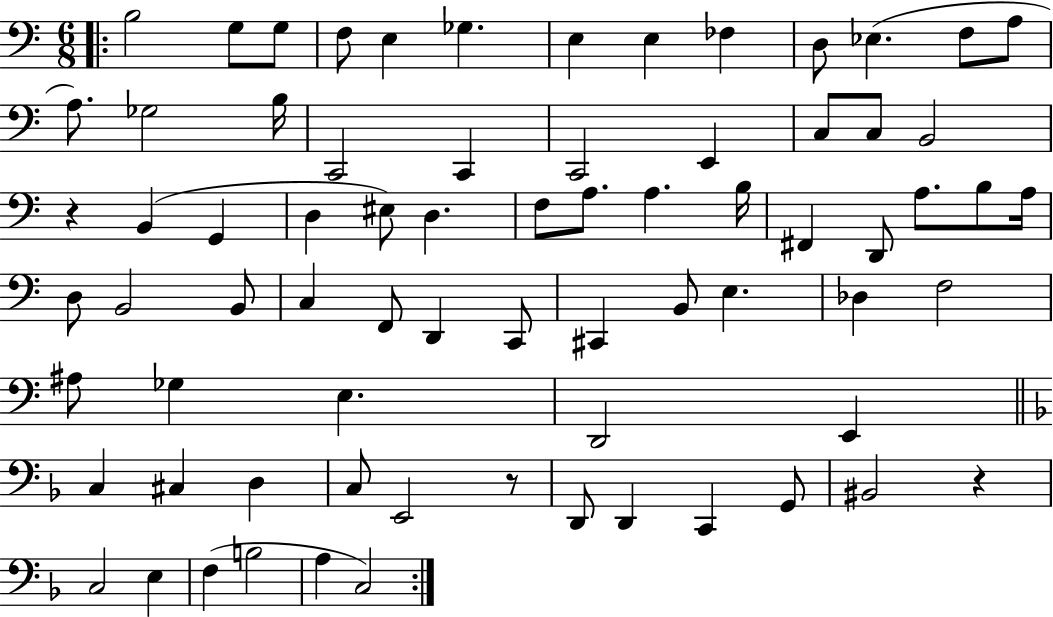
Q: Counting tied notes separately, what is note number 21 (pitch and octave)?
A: C3